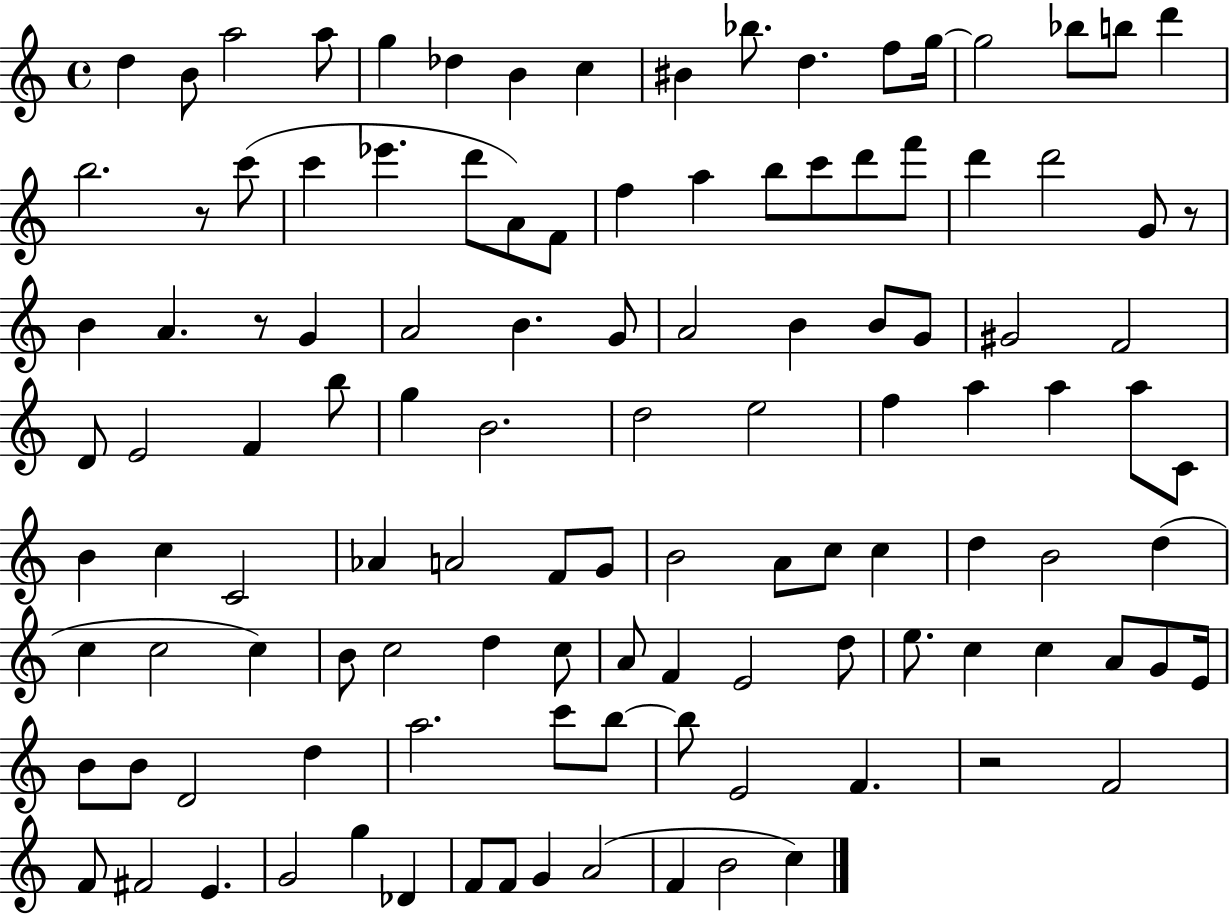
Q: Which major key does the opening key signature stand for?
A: C major